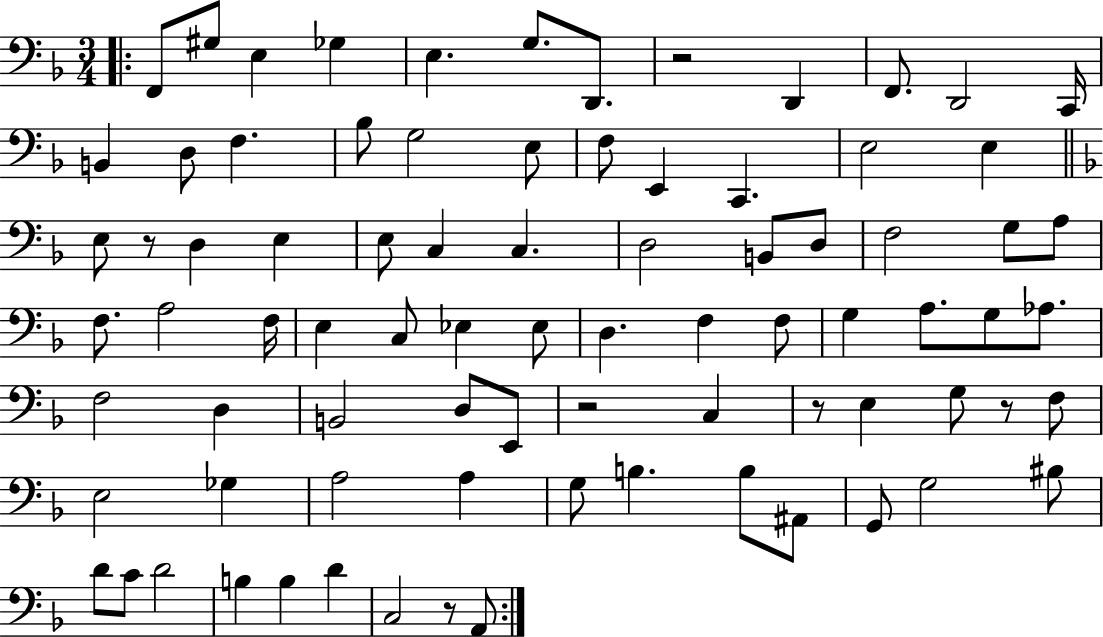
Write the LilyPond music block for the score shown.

{
  \clef bass
  \numericTimeSignature
  \time 3/4
  \key f \major
  \repeat volta 2 { \bar ".|:" f,8 gis8 e4 ges4 | e4. g8. d,8. | r2 d,4 | f,8. d,2 c,16 | \break b,4 d8 f4. | bes8 g2 e8 | f8 e,4 c,4. | e2 e4 | \break \bar "||" \break \key d \minor e8 r8 d4 e4 | e8 c4 c4. | d2 b,8 d8 | f2 g8 a8 | \break f8. a2 f16 | e4 c8 ees4 ees8 | d4. f4 f8 | g4 a8. g8 aes8. | \break f2 d4 | b,2 d8 e,8 | r2 c4 | r8 e4 g8 r8 f8 | \break e2 ges4 | a2 a4 | g8 b4. b8 ais,8 | g,8 g2 bis8 | \break d'8 c'8 d'2 | b4 b4 d'4 | c2 r8 a,8 | }
}